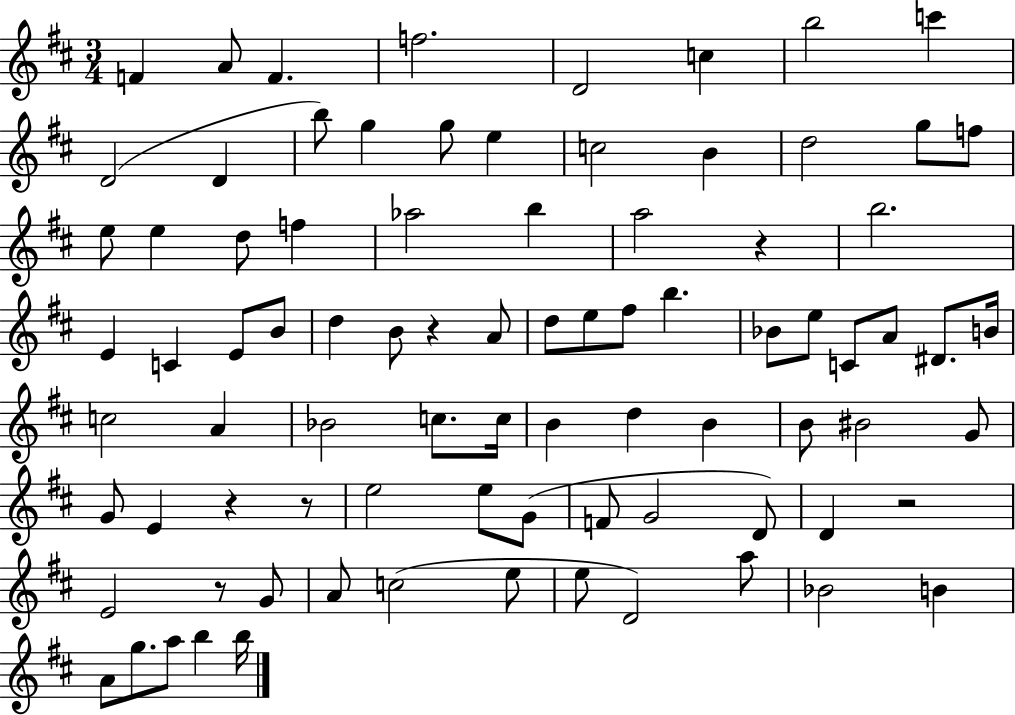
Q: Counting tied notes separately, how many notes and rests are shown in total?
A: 85